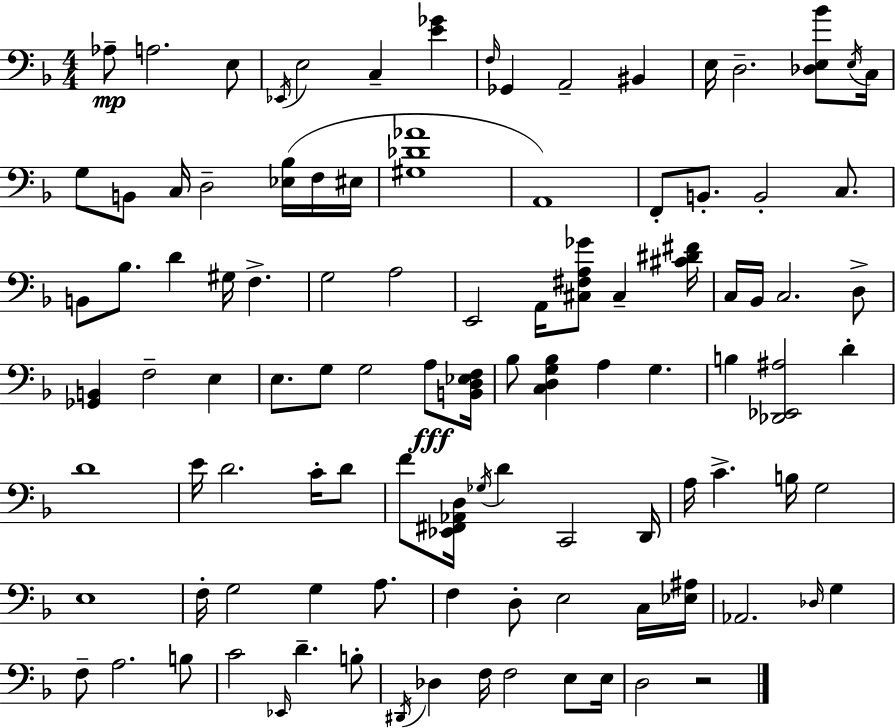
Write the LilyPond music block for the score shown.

{
  \clef bass
  \numericTimeSignature
  \time 4/4
  \key d \minor
  aes8--\mp a2. e8 | \acciaccatura { ees,16 } e2 c4-- <e' ges'>4 | \grace { f16 } ges,4 a,2-- bis,4 | e16 d2.-- <des e bes'>8 \acciaccatura { e16 } c16 | \break g8 b,8 c16 d2-- <ees bes>16( f16 eis16 | <gis des' aes'>1 | a,1) | f,8-. b,8.-. b,2-. c8. | \break b,8 bes8. d'4 gis16 f4.-> | g2 a2 | e,2 a,16 <cis fis a ges'>8 cis4-- <cis' dis' fis'>16 | c16 bes,16 c2. d8-> | \break <ges, b,>4 f2-- e4 | e8. g8 g2 a8\fff <b, d ees f>16 | bes8 <c d g bes>4 a4 g4. | b4 <des, ees, ais>2 d'4-. | \break d'1 | e'16 d'2. c'16-. d'8 | f'8 <ees, fis, aes, d>16 \acciaccatura { ges16 } d'4 c,2 d,16 | a16 c'4.-> b16 g2 | \break e1 | f16-. g2 g4 a8. | f4 d8-. e2 c16 <ees ais>16 | aes,2. \grace { des16 } g4 | \break f8-- a2. b8 | c'2 \grace { ees,16 } d'4.-- b8-. | \acciaccatura { dis,16 } des4 f16 f2 e8 e16 | d2 r2 | \break \bar "|."
}